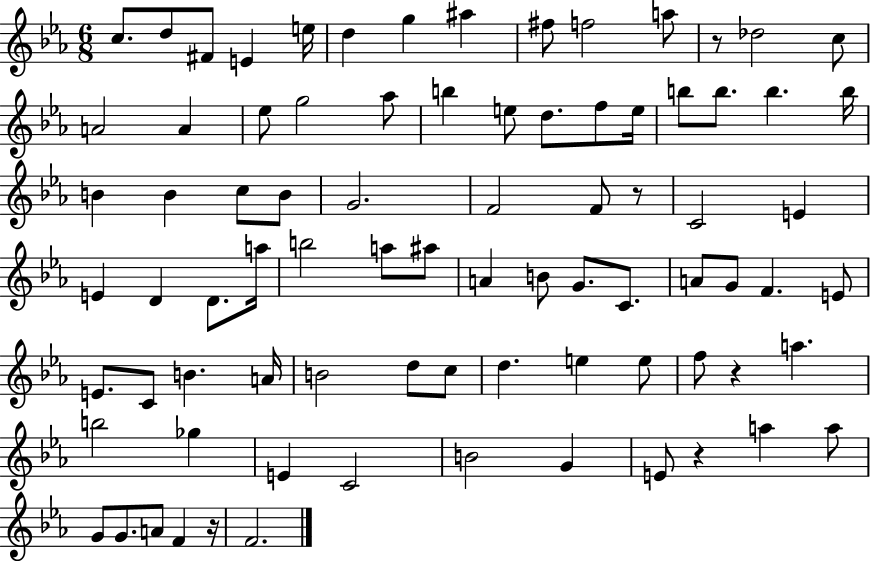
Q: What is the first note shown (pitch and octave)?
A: C5